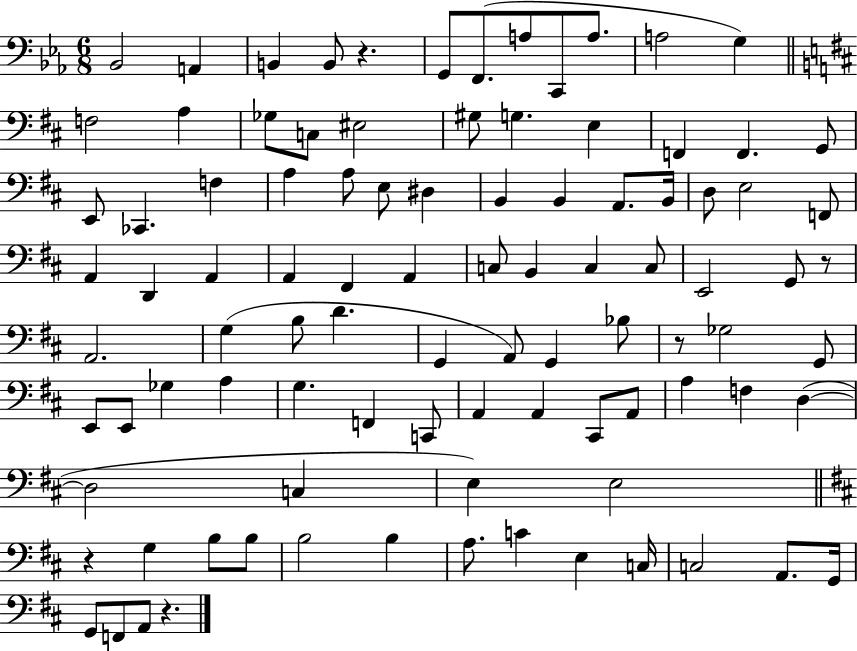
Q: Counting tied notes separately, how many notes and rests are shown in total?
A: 96